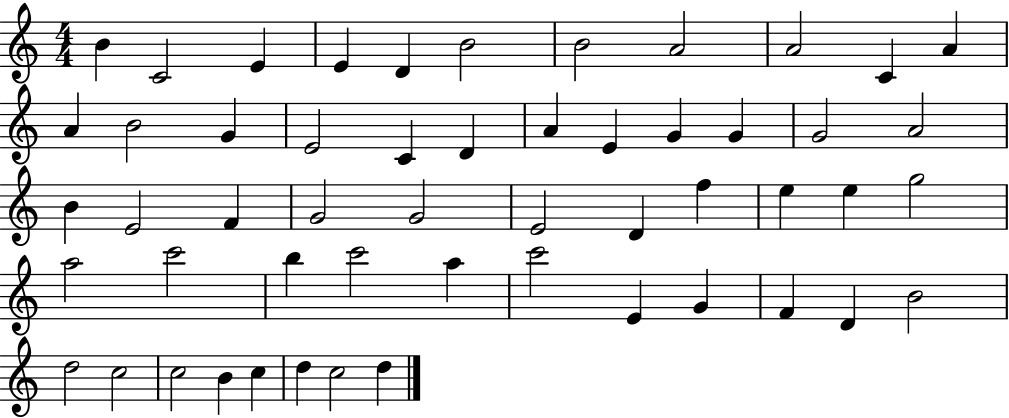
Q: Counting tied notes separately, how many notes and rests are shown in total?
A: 53